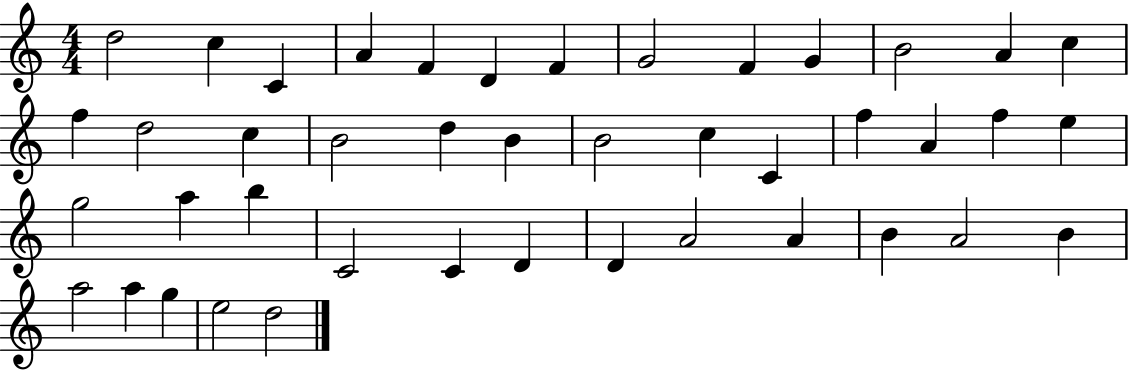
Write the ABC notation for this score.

X:1
T:
M:4/4
L:1/8
K:C
d4 c2 C2 | A2 F2 D2 F2 | G4 F2 G2 | B4 A2 c2 |
f2 d4 c2 | B4 d2 B2 | B4 c2 C2 | f2 A2 f2 e2 |
g4 a2 b2 | C4 C2 D2 | D2 A4 A2 | B2 A4 B2 |
a4 a2 g2 | e4 d4 |]